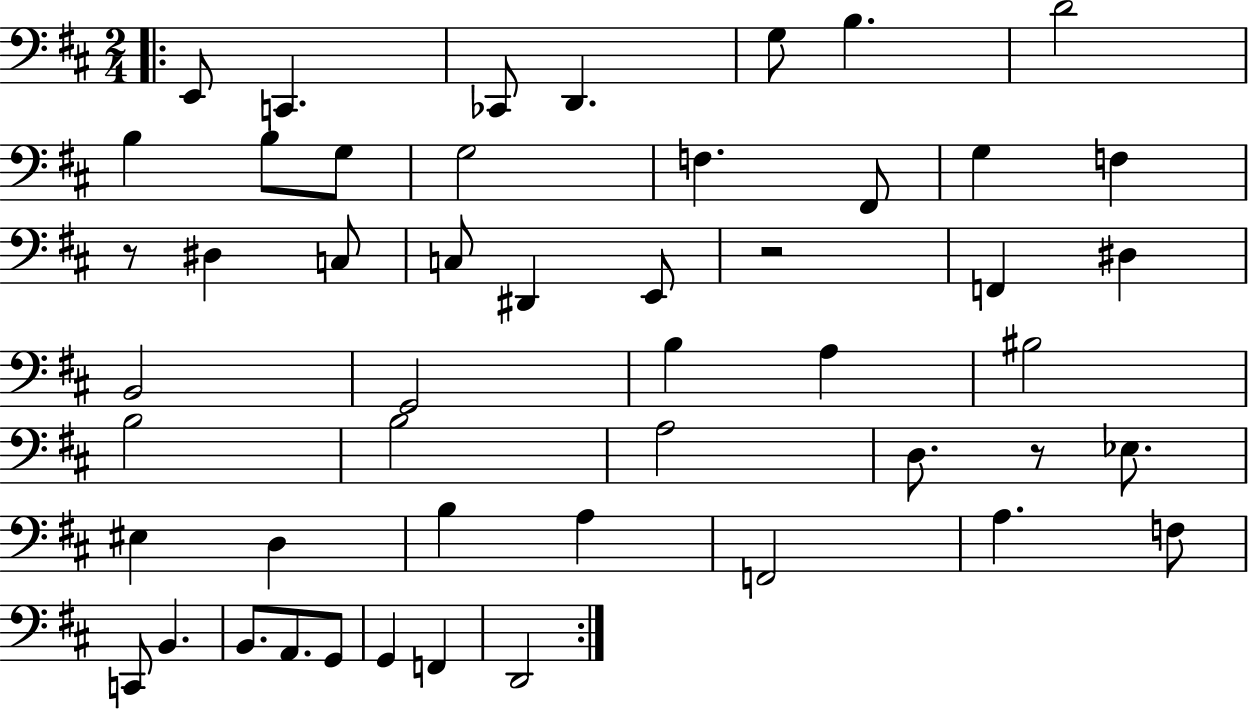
E2/e C2/q. Cb2/e D2/q. G3/e B3/q. D4/h B3/q B3/e G3/e G3/h F3/q. F#2/e G3/q F3/q R/e D#3/q C3/e C3/e D#2/q E2/e R/h F2/q D#3/q B2/h G2/h B3/q A3/q B#3/h B3/h B3/h A3/h D3/e. R/e Eb3/e. E#3/q D3/q B3/q A3/q F2/h A3/q. F3/e C2/e B2/q. B2/e. A2/e. G2/e G2/q F2/q D2/h